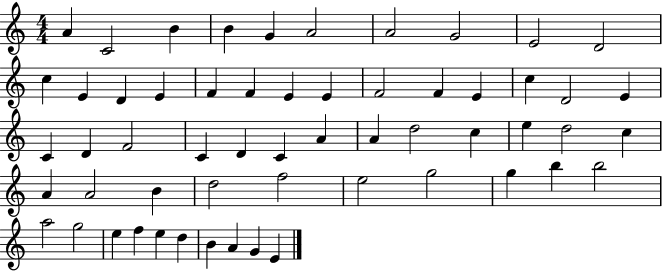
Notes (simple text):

A4/q C4/h B4/q B4/q G4/q A4/h A4/h G4/h E4/h D4/h C5/q E4/q D4/q E4/q F4/q F4/q E4/q E4/q F4/h F4/q E4/q C5/q D4/h E4/q C4/q D4/q F4/h C4/q D4/q C4/q A4/q A4/q D5/h C5/q E5/q D5/h C5/q A4/q A4/h B4/q D5/h F5/h E5/h G5/h G5/q B5/q B5/h A5/h G5/h E5/q F5/q E5/q D5/q B4/q A4/q G4/q E4/q